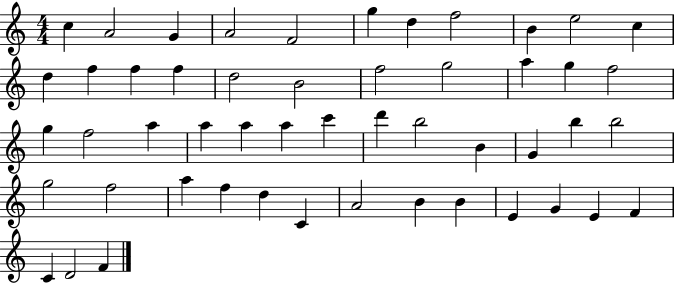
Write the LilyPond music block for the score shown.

{
  \clef treble
  \numericTimeSignature
  \time 4/4
  \key c \major
  c''4 a'2 g'4 | a'2 f'2 | g''4 d''4 f''2 | b'4 e''2 c''4 | \break d''4 f''4 f''4 f''4 | d''2 b'2 | f''2 g''2 | a''4 g''4 f''2 | \break g''4 f''2 a''4 | a''4 a''4 a''4 c'''4 | d'''4 b''2 b'4 | g'4 b''4 b''2 | \break g''2 f''2 | a''4 f''4 d''4 c'4 | a'2 b'4 b'4 | e'4 g'4 e'4 f'4 | \break c'4 d'2 f'4 | \bar "|."
}